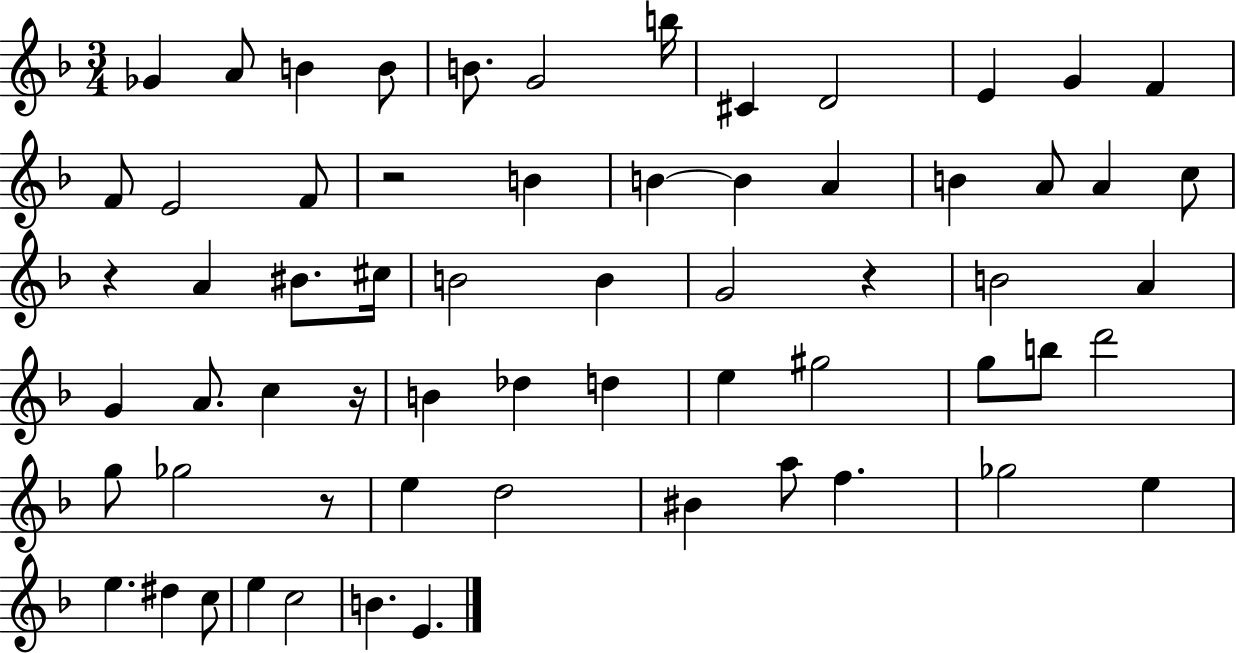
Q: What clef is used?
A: treble